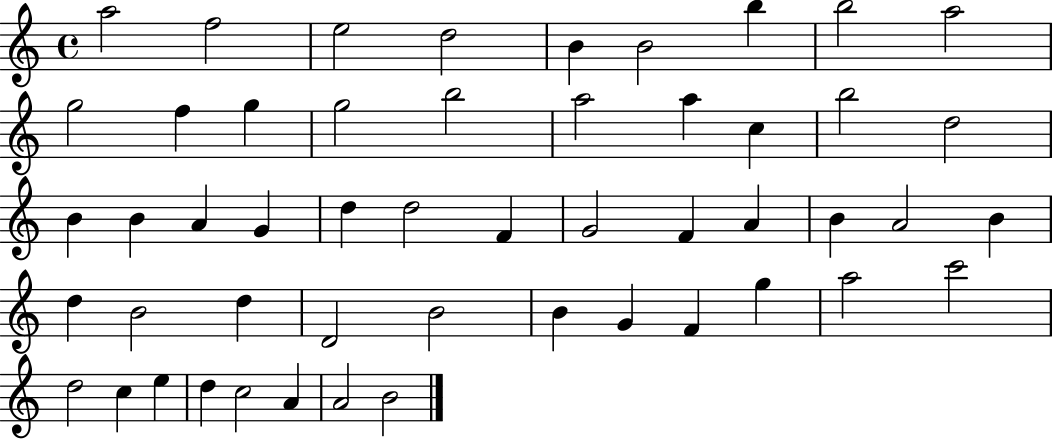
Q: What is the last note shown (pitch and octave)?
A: B4